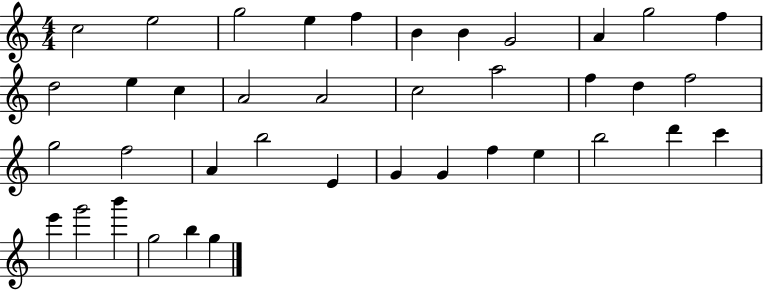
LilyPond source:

{
  \clef treble
  \numericTimeSignature
  \time 4/4
  \key c \major
  c''2 e''2 | g''2 e''4 f''4 | b'4 b'4 g'2 | a'4 g''2 f''4 | \break d''2 e''4 c''4 | a'2 a'2 | c''2 a''2 | f''4 d''4 f''2 | \break g''2 f''2 | a'4 b''2 e'4 | g'4 g'4 f''4 e''4 | b''2 d'''4 c'''4 | \break e'''4 g'''2 b'''4 | g''2 b''4 g''4 | \bar "|."
}